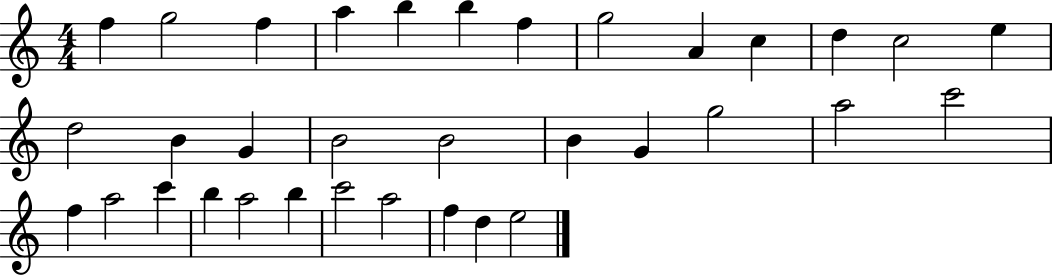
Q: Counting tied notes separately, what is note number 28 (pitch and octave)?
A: A5